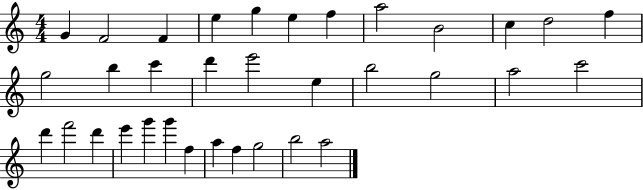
{
  \clef treble
  \numericTimeSignature
  \time 4/4
  \key c \major
  g'4 f'2 f'4 | e''4 g''4 e''4 f''4 | a''2 b'2 | c''4 d''2 f''4 | \break g''2 b''4 c'''4 | d'''4 e'''2 e''4 | b''2 g''2 | a''2 c'''2 | \break d'''4 f'''2 d'''4 | e'''4 g'''4 g'''4 f''4 | a''4 f''4 g''2 | b''2 a''2 | \break \bar "|."
}